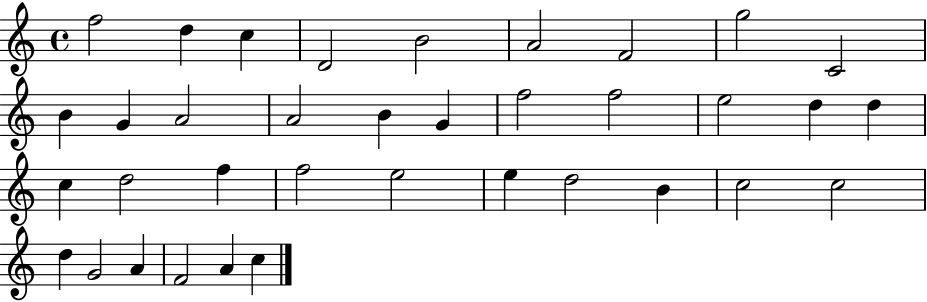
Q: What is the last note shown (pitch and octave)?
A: C5